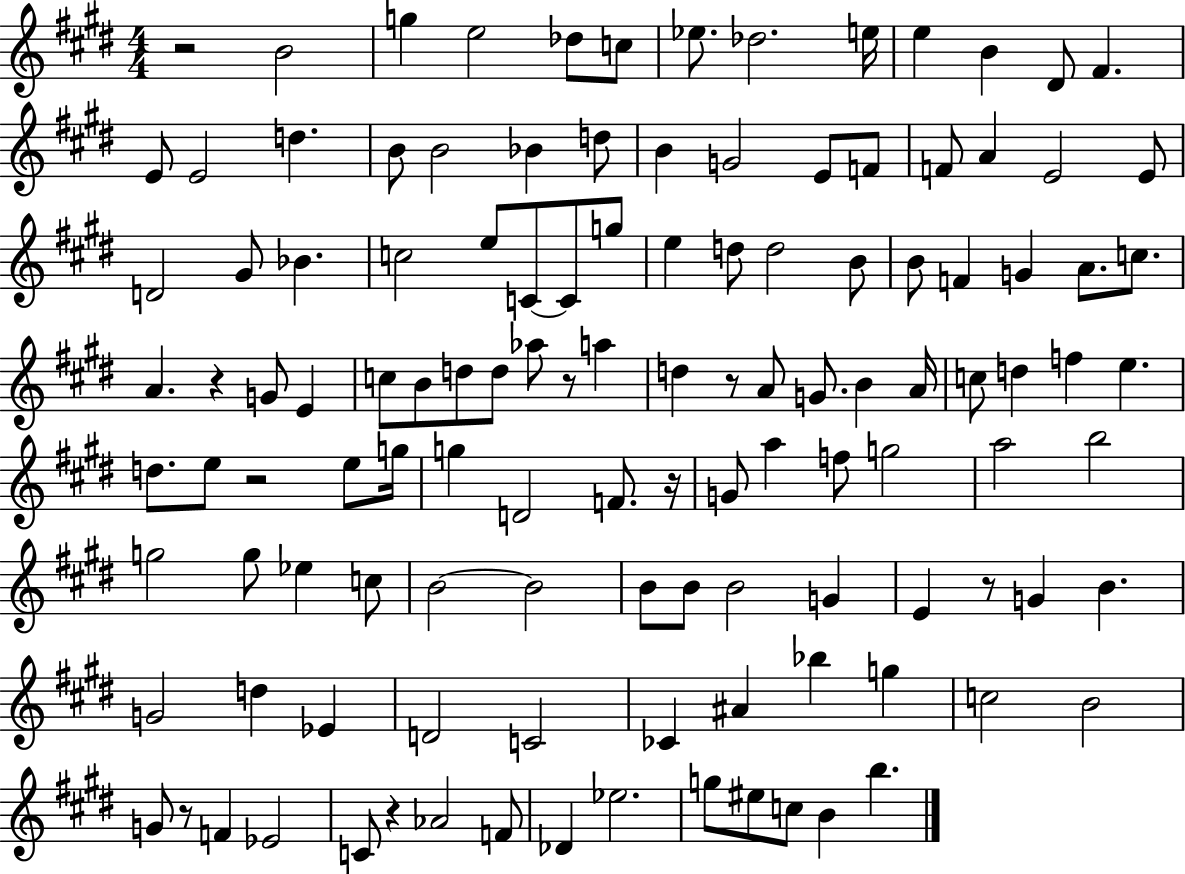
{
  \clef treble
  \numericTimeSignature
  \time 4/4
  \key e \major
  r2 b'2 | g''4 e''2 des''8 c''8 | ees''8. des''2. e''16 | e''4 b'4 dis'8 fis'4. | \break e'8 e'2 d''4. | b'8 b'2 bes'4 d''8 | b'4 g'2 e'8 f'8 | f'8 a'4 e'2 e'8 | \break d'2 gis'8 bes'4. | c''2 e''8 c'8~ c'8 g''8 | e''4 d''8 d''2 b'8 | b'8 f'4 g'4 a'8. c''8. | \break a'4. r4 g'8 e'4 | c''8 b'8 d''8 d''8 aes''8 r8 a''4 | d''4 r8 a'8 g'8. b'4 a'16 | c''8 d''4 f''4 e''4. | \break d''8. e''8 r2 e''8 g''16 | g''4 d'2 f'8. r16 | g'8 a''4 f''8 g''2 | a''2 b''2 | \break g''2 g''8 ees''4 c''8 | b'2~ b'2 | b'8 b'8 b'2 g'4 | e'4 r8 g'4 b'4. | \break g'2 d''4 ees'4 | d'2 c'2 | ces'4 ais'4 bes''4 g''4 | c''2 b'2 | \break g'8 r8 f'4 ees'2 | c'8 r4 aes'2 f'8 | des'4 ees''2. | g''8 eis''8 c''8 b'4 b''4. | \break \bar "|."
}